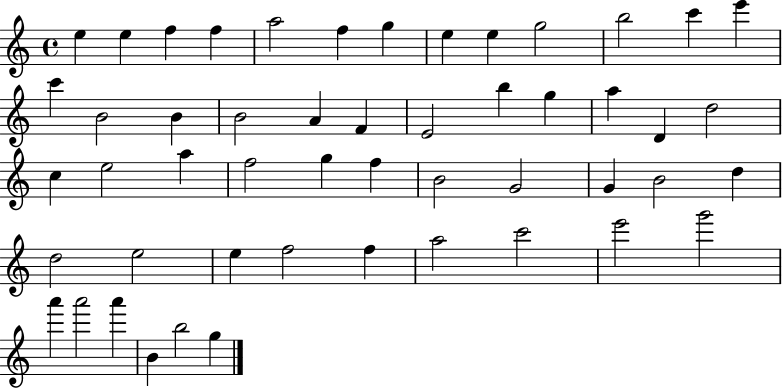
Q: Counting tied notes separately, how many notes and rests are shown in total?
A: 51